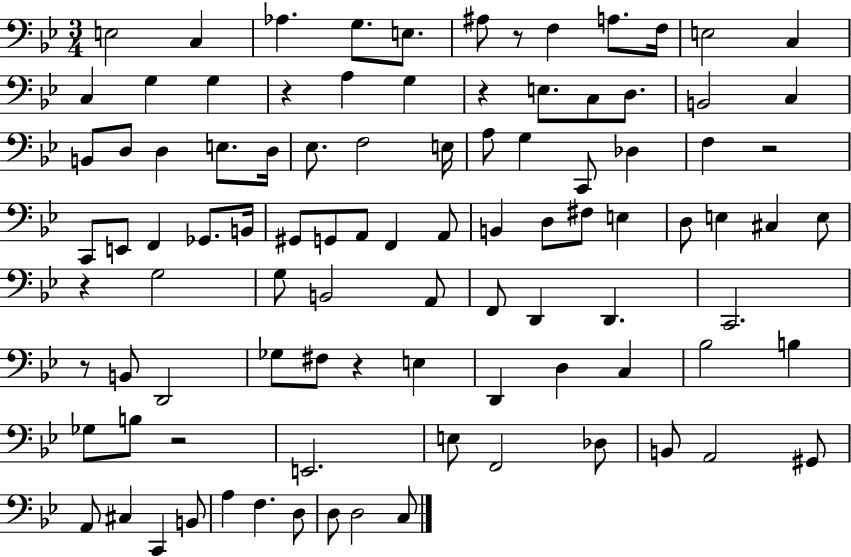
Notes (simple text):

E3/h C3/q Ab3/q. G3/e. E3/e. A#3/e R/e F3/q A3/e. F3/s E3/h C3/q C3/q G3/q G3/q R/q A3/q G3/q R/q E3/e. C3/e D3/e. B2/h C3/q B2/e D3/e D3/q E3/e. D3/s Eb3/e. F3/h E3/s A3/e G3/q C2/e Db3/q F3/q R/h C2/e E2/e F2/q Gb2/e. B2/s G#2/e G2/e A2/e F2/q A2/e B2/q D3/e F#3/e E3/q D3/e E3/q C#3/q E3/e R/q G3/h G3/e B2/h A2/e F2/e D2/q D2/q. C2/h. R/e B2/e D2/h Gb3/e F#3/e R/q E3/q D2/q D3/q C3/q Bb3/h B3/q Gb3/e B3/e R/h E2/h. E3/e F2/h Db3/e B2/e A2/h G#2/e A2/e C#3/q C2/q B2/e A3/q F3/q. D3/e D3/e D3/h C3/e